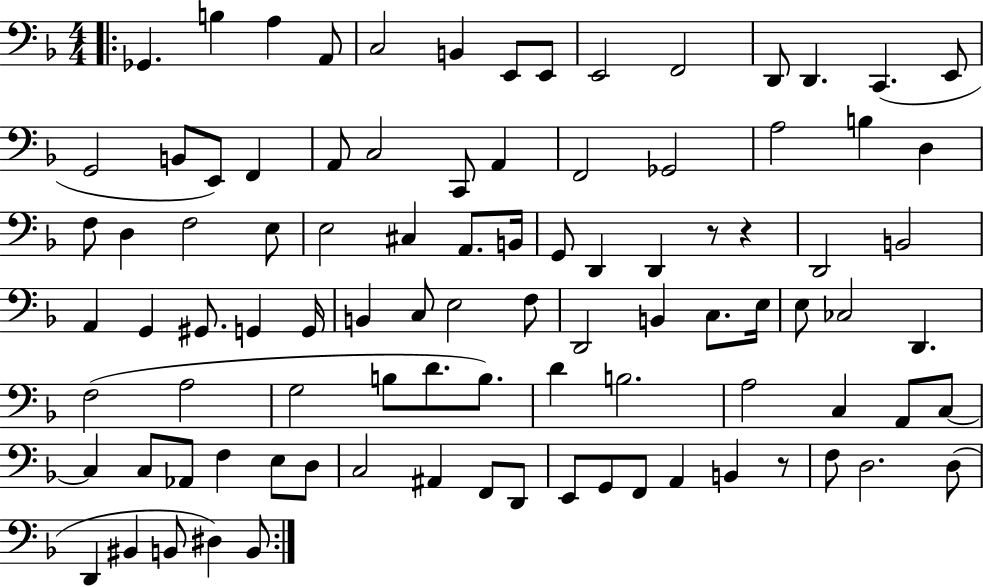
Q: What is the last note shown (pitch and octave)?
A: B2